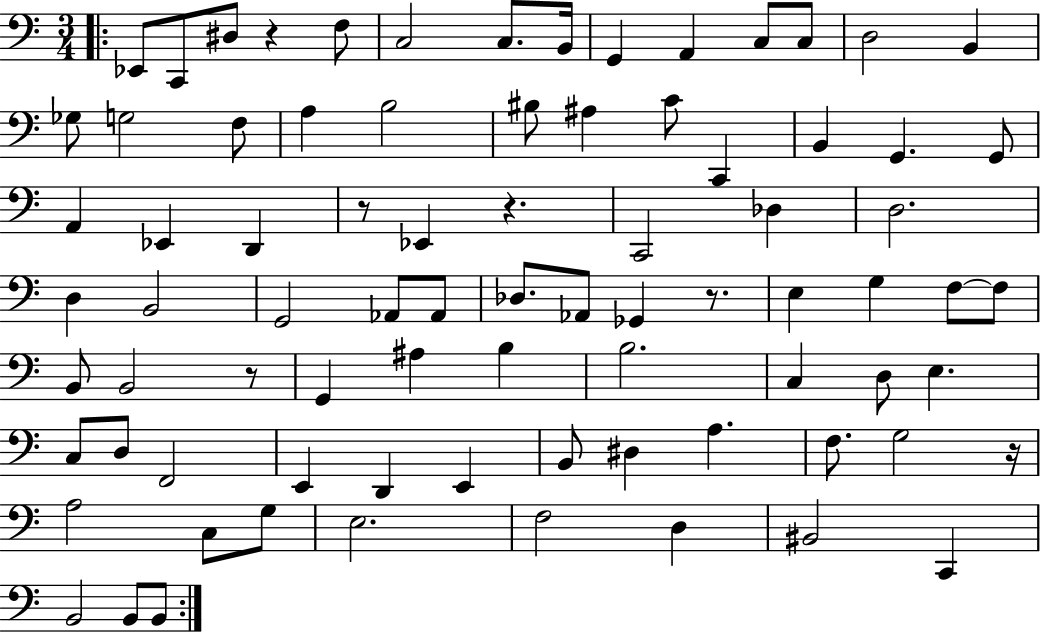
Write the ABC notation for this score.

X:1
T:
M:3/4
L:1/8
K:C clef=bass
|: _E,, C,, ^D, z2 F, | C,4 C,3/2 B,,/2 | G,,2 A,,2 C, C, | D,4 B,,2 |
_G, =G,4 F, | A,2 B,4 | ^B, ^A,2 C C,,2 | B,,2 G,,3 G,, |
A,,2 _E,,2 D,,2 | z _E,,2 z3 | C,,4 _D,2 | D,6 |
D,2 B,,4 | G,,4 _A,, _A,, | _D,3/2 _A,, _G,,2 z3/2 | E,2 G,2 F,- F, |
B,, B,,4 z | G,,2 ^A,2 B,2 | B,6 | C,2 D, E,3 |
C, D, F,,4 | E,,2 D,,2 E,,2 | B,, ^D,2 A,3 | F,3/2 G,4 z/2 |
A,4 C, G, | E,6 | F,4 D,2 | ^B,,4 C,,2 |
B,,4 B,, B,, :|